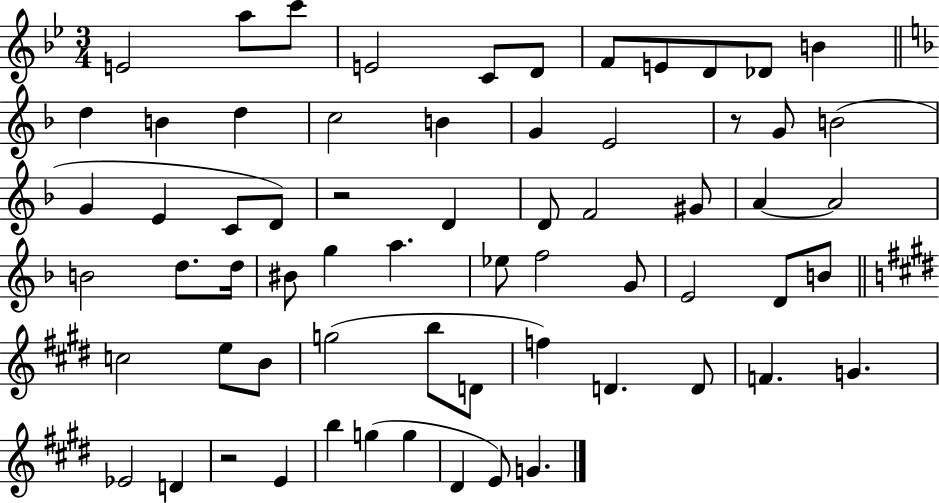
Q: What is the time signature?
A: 3/4